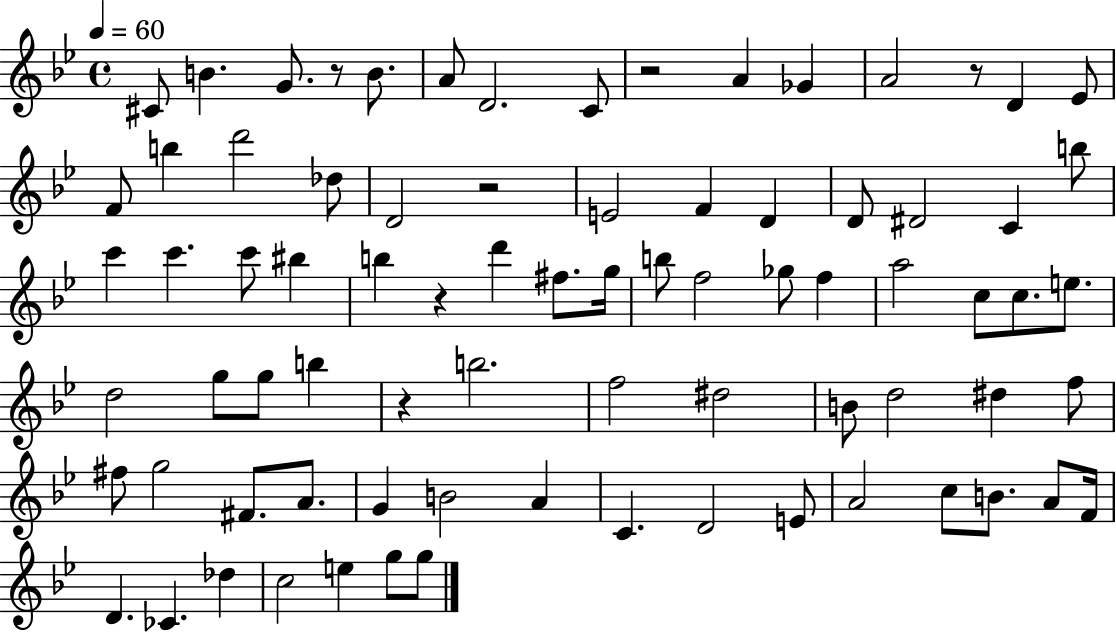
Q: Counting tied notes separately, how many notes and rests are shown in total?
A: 79